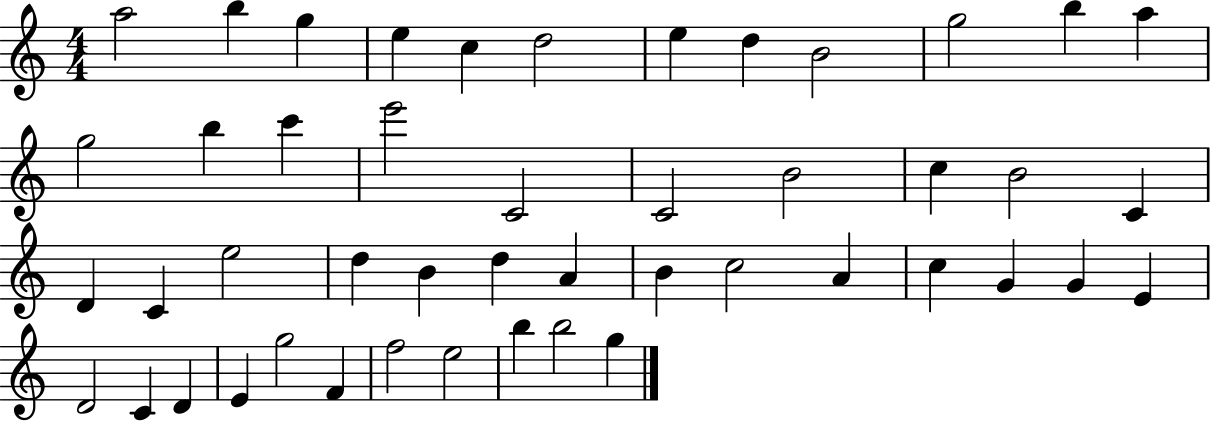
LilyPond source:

{
  \clef treble
  \numericTimeSignature
  \time 4/4
  \key c \major
  a''2 b''4 g''4 | e''4 c''4 d''2 | e''4 d''4 b'2 | g''2 b''4 a''4 | \break g''2 b''4 c'''4 | e'''2 c'2 | c'2 b'2 | c''4 b'2 c'4 | \break d'4 c'4 e''2 | d''4 b'4 d''4 a'4 | b'4 c''2 a'4 | c''4 g'4 g'4 e'4 | \break d'2 c'4 d'4 | e'4 g''2 f'4 | f''2 e''2 | b''4 b''2 g''4 | \break \bar "|."
}